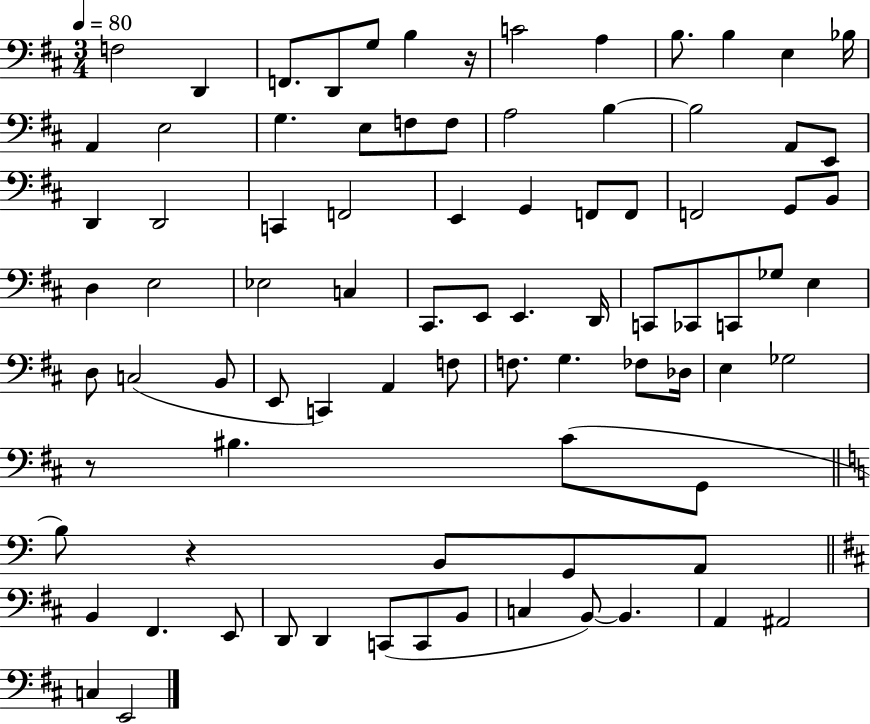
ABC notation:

X:1
T:
M:3/4
L:1/8
Q:1/4=80
K:D clef=bass
=F,4 D,,2 | =F,,3/2 D,, G, B,2 z/2 | =C4 A,2 | B,3/2 B,2 E,2 _B,/2 |
A,,2 E,4 | G,3 E, =F, =F, | A,4 B,2- | B,4 A,, E,, |
D,,2 D,,4 | =C,,2 =F,,4 | E,,2 G,,2 =F,, =F,, | =F,,4 G,, B,, |
D,2 E,4 | _E,4 =C,2 | C,,3/2 E,, E,,3 D,,/2 | =C,, _C,, =C,, _G, E,2 |
D, (=C,4 B,, | E,, =C,,2) A,,2 =F, | =F,3/2 G,3 _F, _D,/2 | E,2 _G,4 |
z ^B,3 (C G,, ||
K:C clef=bass
B,) z2 B,, G,, A,, ||
K:D clef=bass
B,,2 F,,3 E,, | D,, D,,2 (=C,, =C,, B,, | =C,2 B,,-) B,,3 | A,,2 ^A,,4 |
=C,2 E,,4 |]